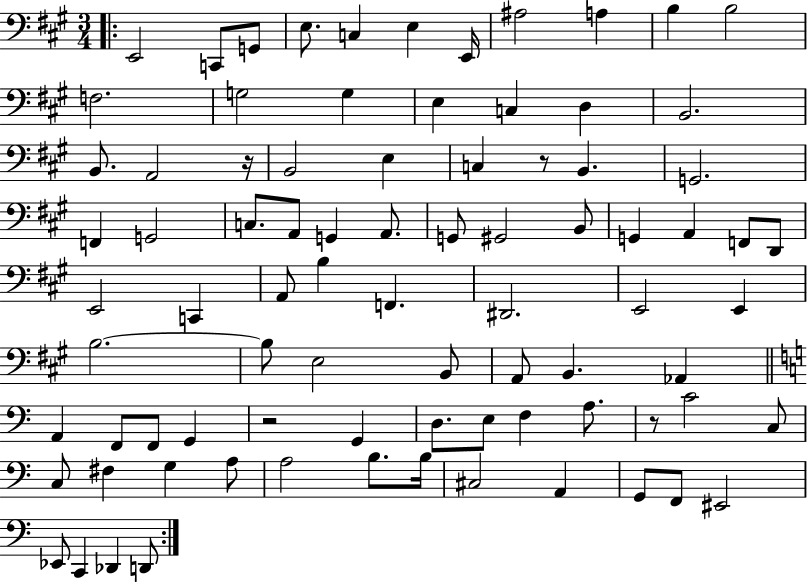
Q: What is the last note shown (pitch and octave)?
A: D2